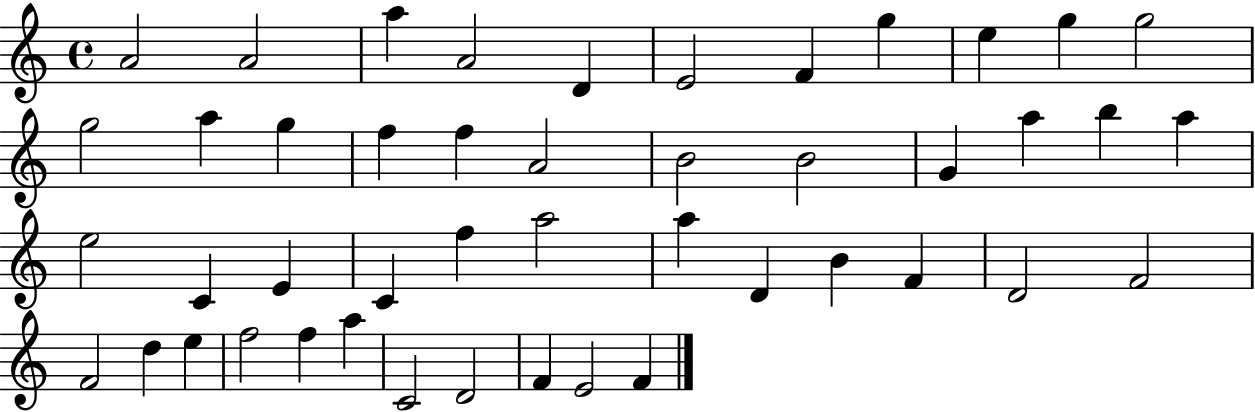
X:1
T:
M:C
L:1/8
K:C
A4 A4 | a2 A4 D2 | E4 F2 g2 | e2 g2 g4 |
g4 a2 g2 | f2 f2 A4 | B4 B4 | G2 a2 b2 a2 |
e4 C2 E2 | C2 f2 a4 | a2 D2 B2 F2 | D4 F4 |
F4 d2 e2 | f4 f2 a2 | C4 D4 | F2 E4 F2 |]